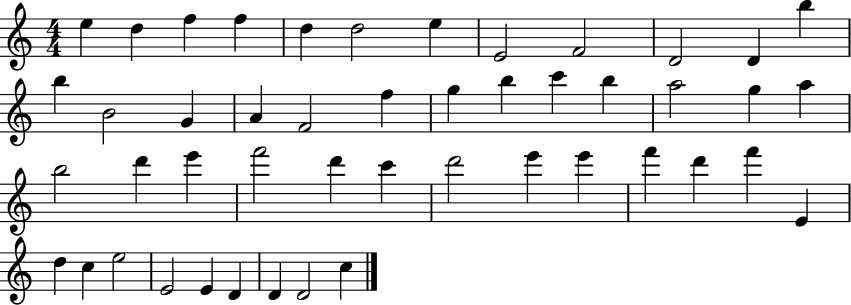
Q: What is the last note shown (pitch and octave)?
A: C5